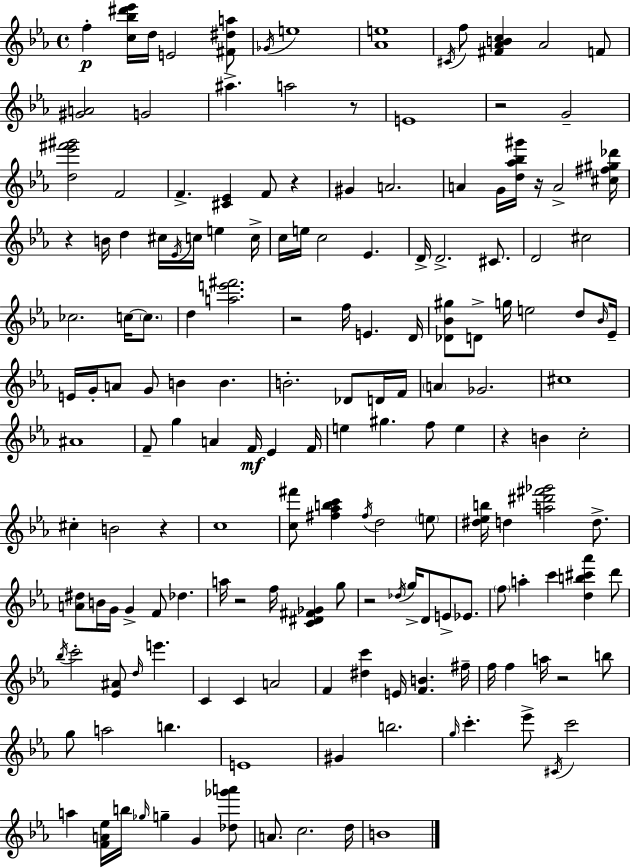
F5/q [C5,Bb5,D#6,Eb6]/s D5/s E4/h [F#4,D#5,A5]/e {Gb4/s} E5/w [Ab4,E5]/w {C#4/s} F5/e [F#4,Ab4,B4,C5]/q Ab4/h F4/e [G#4,A4]/h G4/h A#5/q. A5/h R/e E4/w R/h G4/h [D5,Eb6,F#6,G#6]/h F4/h F4/q. [C#4,Eb4]/q F4/e R/q G#4/q A4/h. A4/q G4/s [D5,Ab5,Bb5,G#6]/s R/s A4/h [C#5,F#5,G#5,Db6]/s R/q B4/s D5/q C#5/s {Eb4/s} C5/s E5/q C5/s C5/s E5/s C5/h Eb4/q. D4/s D4/h. C#4/e. D4/h C#5/h Cb5/h. C5/s C5/e. D5/q [A5,E6,F#6]/h. R/h F5/s E4/q. D4/s [Db4,Bb4,G#5]/e D4/e G5/s E5/h D5/e {Bb4/s} Eb4/s E4/s G4/s A4/e G4/e B4/q B4/q. B4/h. Db4/e D4/s F4/s A4/q Gb4/h. C#5/w A#4/w F4/e G5/q A4/q F4/s Eb4/q F4/s E5/q G#5/q. F5/e E5/q R/q B4/q C5/h C#5/q B4/h R/q C5/w [C5,F#6]/e [F#5,Ab5,B5,C6]/q {F#5/s} D5/h E5/e [D#5,Eb5,B5]/s D5/q [A5,D#6,F#6,Gb6]/h D5/e. [A4,D#5]/e B4/s G4/s G4/q F4/e Db5/q. A5/s R/h F5/s [C4,D#4,F#4,Gb4]/q G5/e R/h {Db5/s} G5/s D4/e E4/e Eb4/e. F5/e A5/q C6/q [D5,B5,C#6,Ab6]/q D6/e {Bb5/s} C6/h [Eb4,A#4]/e {D5/s} E6/q. C4/q C4/q A4/h F4/q [D#5,C6]/q E4/s [F4,B4]/q. F#5/s F5/s F5/q A5/s R/h B5/e G5/e A5/h B5/q. E4/w G#4/q B5/h. {G5/s} C6/q. Eb6/e {C#4/s} C6/h A5/q [F4,A4,Eb5]/s B5/s {Gb5/s} G5/q G4/q [Db5,Gb6,A6]/e A4/e. C5/h. D5/s B4/w